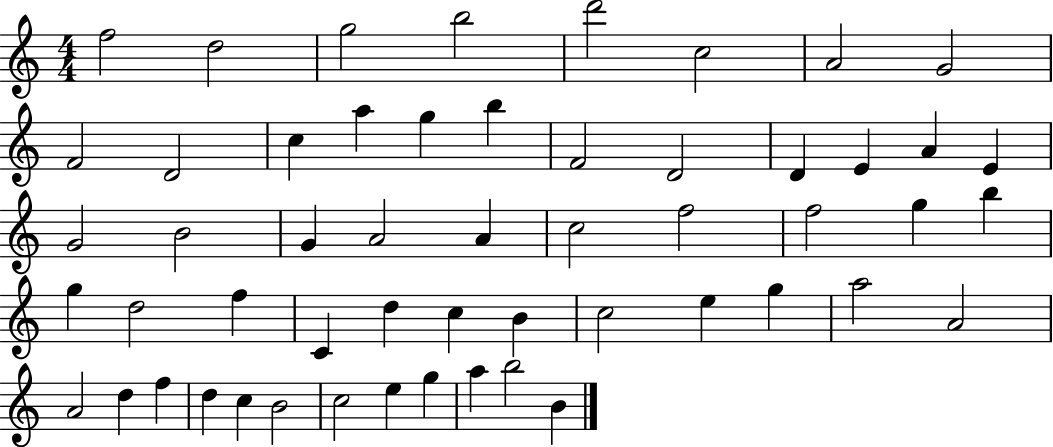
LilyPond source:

{
  \clef treble
  \numericTimeSignature
  \time 4/4
  \key c \major
  f''2 d''2 | g''2 b''2 | d'''2 c''2 | a'2 g'2 | \break f'2 d'2 | c''4 a''4 g''4 b''4 | f'2 d'2 | d'4 e'4 a'4 e'4 | \break g'2 b'2 | g'4 a'2 a'4 | c''2 f''2 | f''2 g''4 b''4 | \break g''4 d''2 f''4 | c'4 d''4 c''4 b'4 | c''2 e''4 g''4 | a''2 a'2 | \break a'2 d''4 f''4 | d''4 c''4 b'2 | c''2 e''4 g''4 | a''4 b''2 b'4 | \break \bar "|."
}